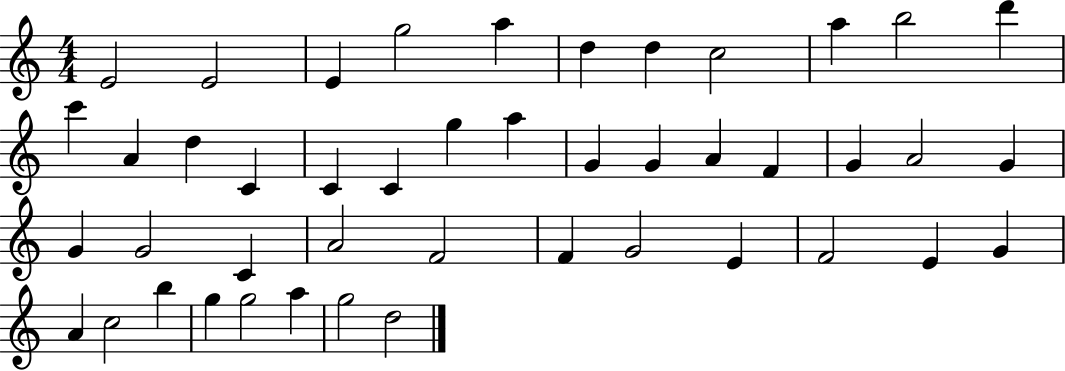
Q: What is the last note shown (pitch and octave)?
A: D5